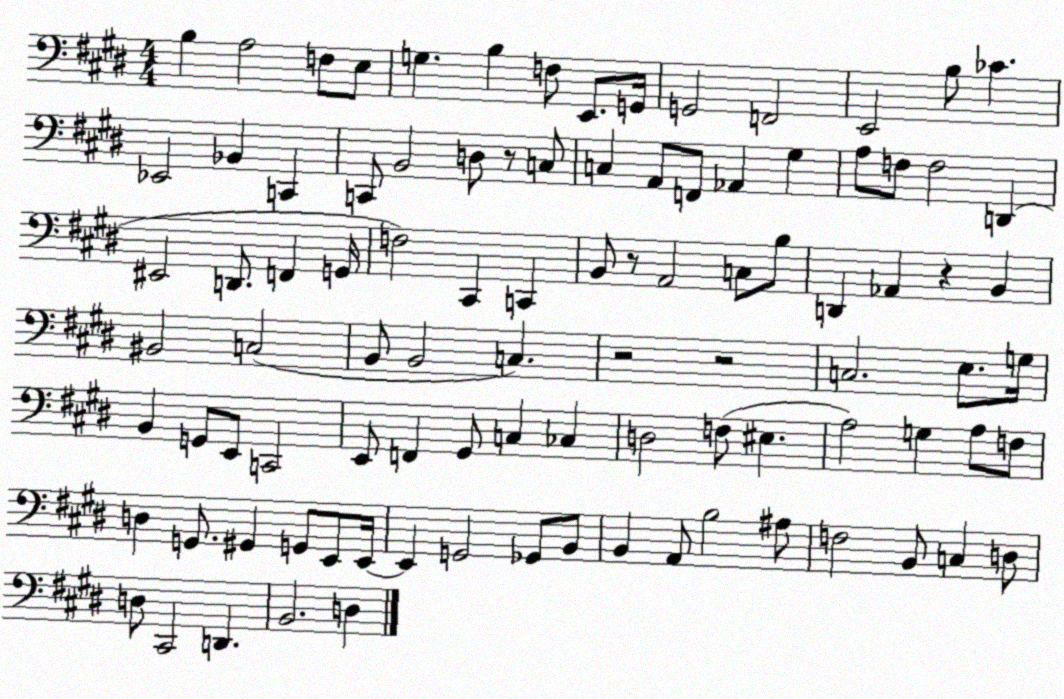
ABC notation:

X:1
T:
M:4/4
L:1/8
K:E clef=bass
B,2 A,4 =F, E, | =G,3 B,2 =F, E,,3/2 =G,,/2 | =G,,4 =F,,4 | E,,4 B, _C3 |
_E,,4 _B,,2 =C,,2 | =C,, B,,4 =D, z =C, | =C,2 A,, =F,, _A,,2 G,2 | A, =F, =F,4 (=D,,2 |
^E,,4 =D,,3/2 =F,,2 =G,,/2 | =F,4) C,,2 =C,,2 | B,, z A,,4 =C, B, | =D,,2 _A,,2 z2 B,,2 |
^B,,4 (=C,4 | B,, B,,4 =C,3) | z4 z4 | =C,6 E,3/2 =G,/2 |
B,,2 =G,, E,, =C,,4 | E,, =F,,2 G,, =C,2 _C,2 | =D,4 (=F, ^E,3 | A,4) =G,2 A, =F, |
=D,2 =G,,3/2 ^G,,2 =G,, E,, E,,/2- | E,,2 =G,,4 _G,, B,, | B,,2 A,, B,4 ^A, | =F,4 B,, =C,2 =D, |
=D, C,,4 =D,,3 | B,,6 =D,2 |]